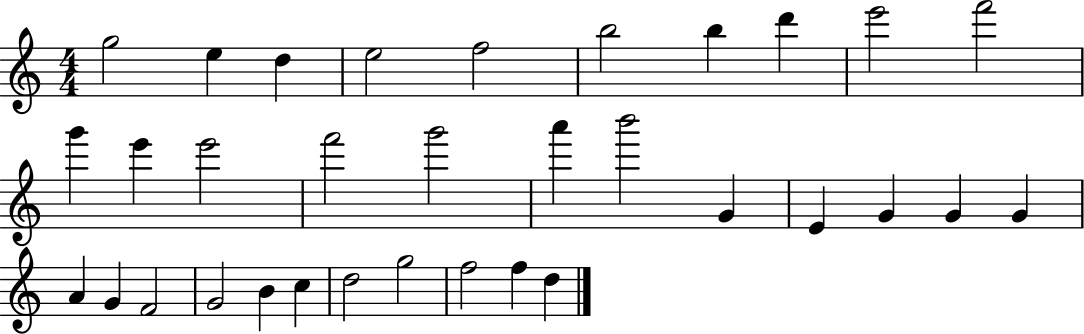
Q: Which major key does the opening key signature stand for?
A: C major